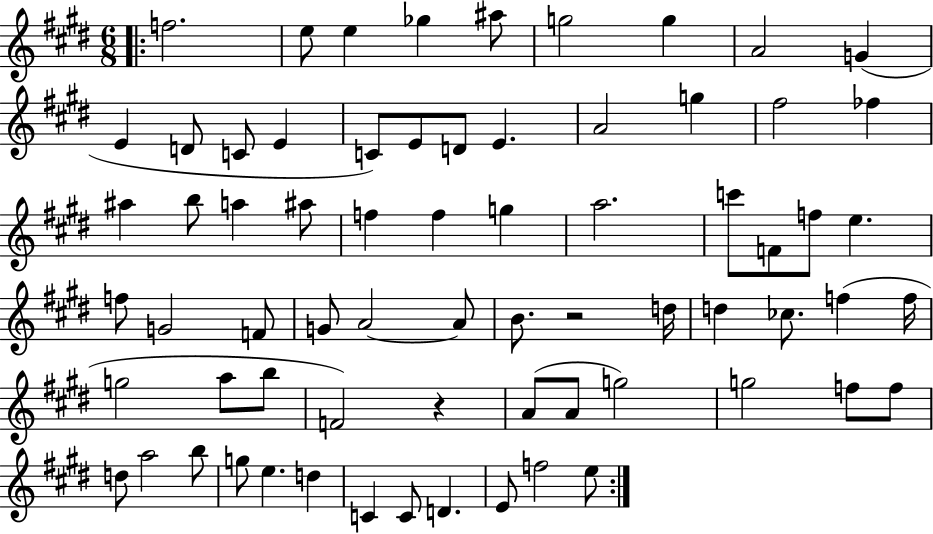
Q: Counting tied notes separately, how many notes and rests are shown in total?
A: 69